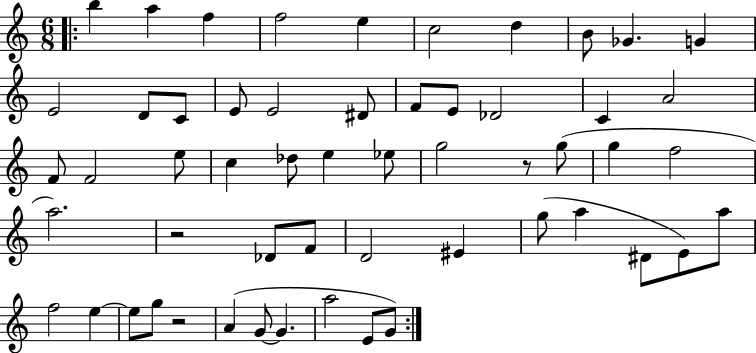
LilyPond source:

{
  \clef treble
  \numericTimeSignature
  \time 6/8
  \key c \major
  \repeat volta 2 { \bar ".|:" b''4 a''4 f''4 | f''2 e''4 | c''2 d''4 | b'8 ges'4. g'4 | \break e'2 d'8 c'8 | e'8 e'2 dis'8 | f'8 e'8 des'2 | c'4 a'2 | \break f'8 f'2 e''8 | c''4 des''8 e''4 ees''8 | g''2 r8 g''8( | g''4 f''2 | \break a''2.) | r2 des'8 f'8 | d'2 eis'4 | g''8( a''4 dis'8 e'8) a''8 | \break f''2 e''4~ | e''8 g''8 r2 | a'4( g'8~ g'4. | a''2 e'8 g'8) | \break }
}